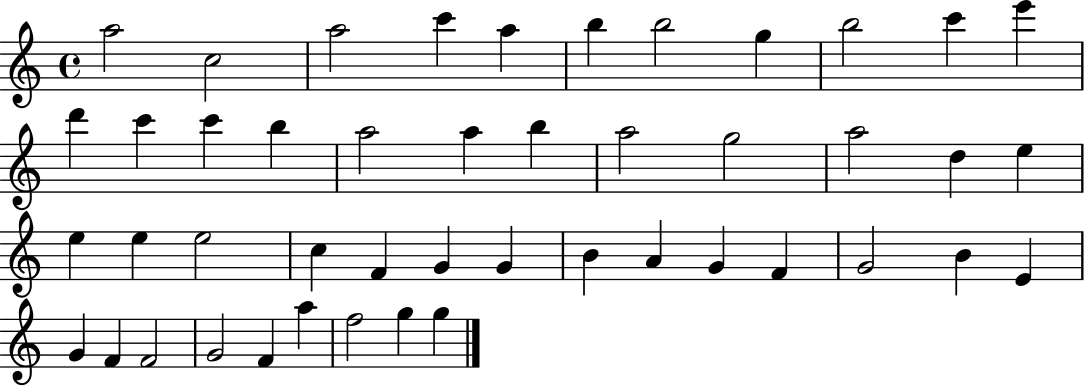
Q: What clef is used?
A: treble